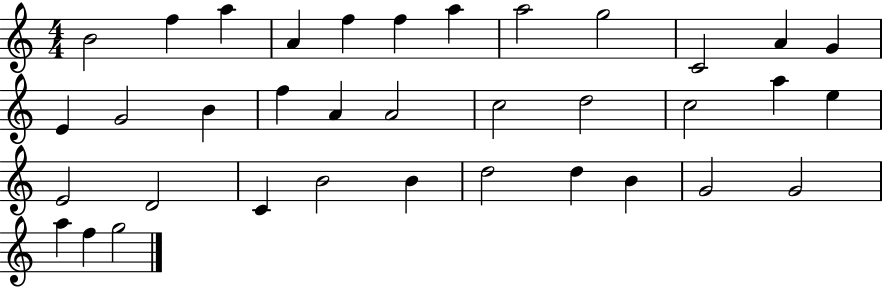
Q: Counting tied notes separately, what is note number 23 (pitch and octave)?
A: E5